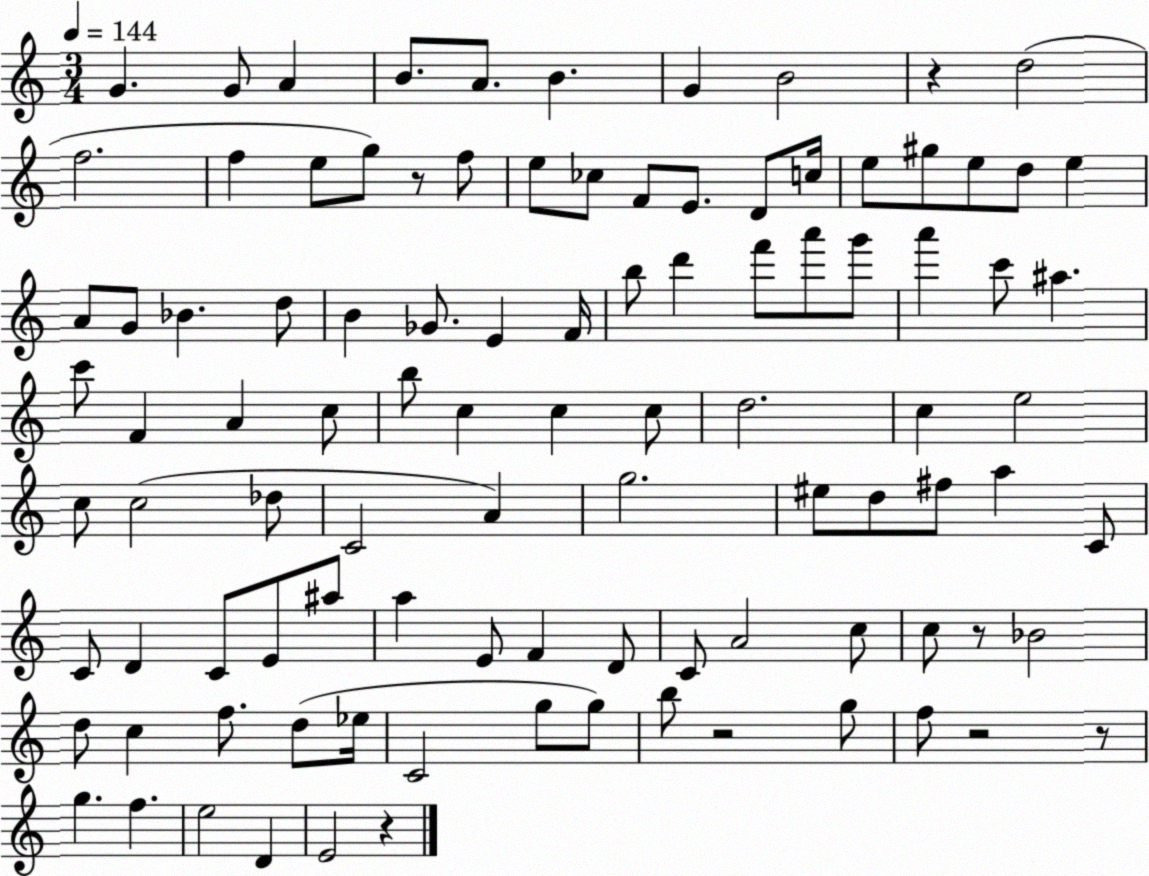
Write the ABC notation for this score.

X:1
T:
M:3/4
L:1/8
Q:1/4=144
K:C
G3 G A2 | B3/2 A3/2 B3 | G2 B4 | z2 (d4 |
f6 | f2 e g) z f | e _c F E3/2 D =c/2 | e ^g e d e2 |
A G _B3 d | B2 _G3/2 E2 F/2 | b d'2 f' a' g' | a'2 c' ^a3 |
c' F2 A2 c | b c2 c2 c | d6 | c2 e4 |
c (c4 _d | C4 A2) | g6 | ^e d ^f a2 C |
C D2 C E ^a | a2 E F2 D | C A4 c | c z _B4 |
d c2 f3/2 (d _e/2 | C4 g g) | b z4 g | f z4 z |
g3 f3 | e4 D2 | E4 z2 |]